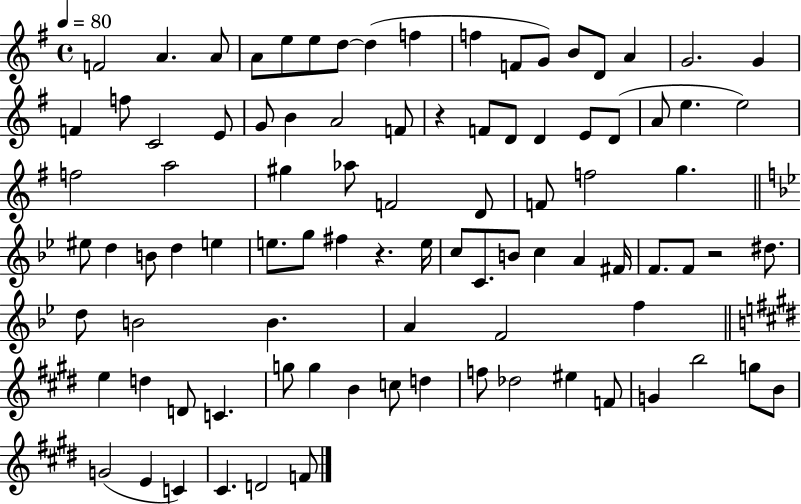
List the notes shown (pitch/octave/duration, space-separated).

F4/h A4/q. A4/e A4/e E5/e E5/e D5/e D5/q F5/q F5/q F4/e G4/e B4/e D4/e A4/q G4/h. G4/q F4/q F5/e C4/h E4/e G4/e B4/q A4/h F4/e R/q F4/e D4/e D4/q E4/e D4/e A4/e E5/q. E5/h F5/h A5/h G#5/q Ab5/e F4/h D4/e F4/e F5/h G5/q. E#5/e D5/q B4/e D5/q E5/q E5/e. G5/e F#5/q R/q. E5/s C5/e C4/e. B4/e C5/q A4/q F#4/s F4/e. F4/e R/h D#5/e. D5/e B4/h B4/q. A4/q F4/h F5/q E5/q D5/q D4/e C4/q. G5/e G5/q B4/q C5/e D5/q F5/e Db5/h E#5/q F4/e G4/q B5/h G5/e B4/e G4/h E4/q C4/q C#4/q. D4/h F4/e